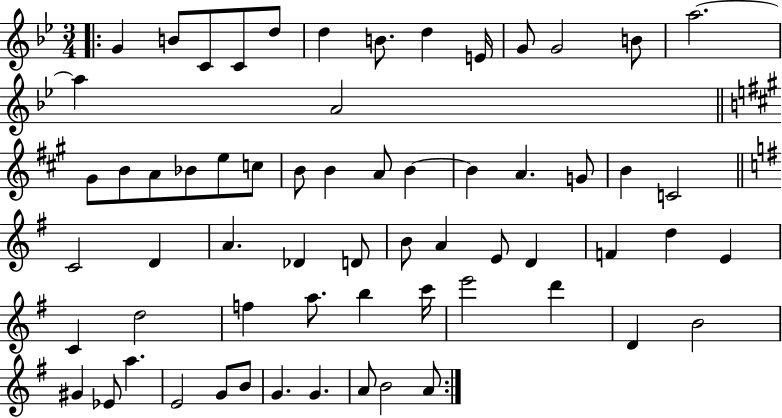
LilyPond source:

{
  \clef treble
  \numericTimeSignature
  \time 3/4
  \key bes \major
  \repeat volta 2 { \bar ".|:" g'4 b'8 c'8 c'8 d''8 | d''4 b'8. d''4 e'16 | g'8 g'2 b'8 | a''2.~ | \break a''4 a'2 | \bar "||" \break \key a \major gis'8 b'8 a'8 bes'8 e''8 c''8 | b'8 b'4 a'8 b'4~ | b'4 a'4. g'8 | b'4 c'2 | \break \bar "||" \break \key e \minor c'2 d'4 | a'4. des'4 d'8 | b'8 a'4 e'8 d'4 | f'4 d''4 e'4 | \break c'4 d''2 | f''4 a''8. b''4 c'''16 | e'''2 d'''4 | d'4 b'2 | \break gis'4 ees'8 a''4. | e'2 g'8 b'8 | g'4. g'4. | a'8 b'2 a'8 | \break }
}